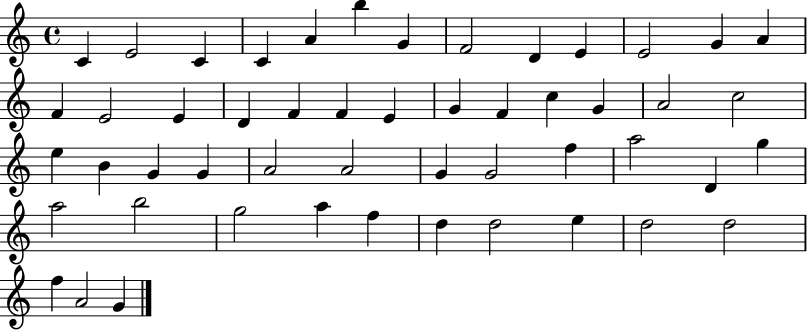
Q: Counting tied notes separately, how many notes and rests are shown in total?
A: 51